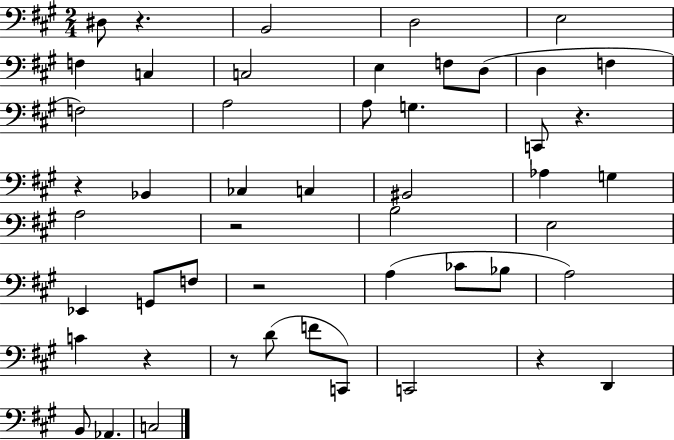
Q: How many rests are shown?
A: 8